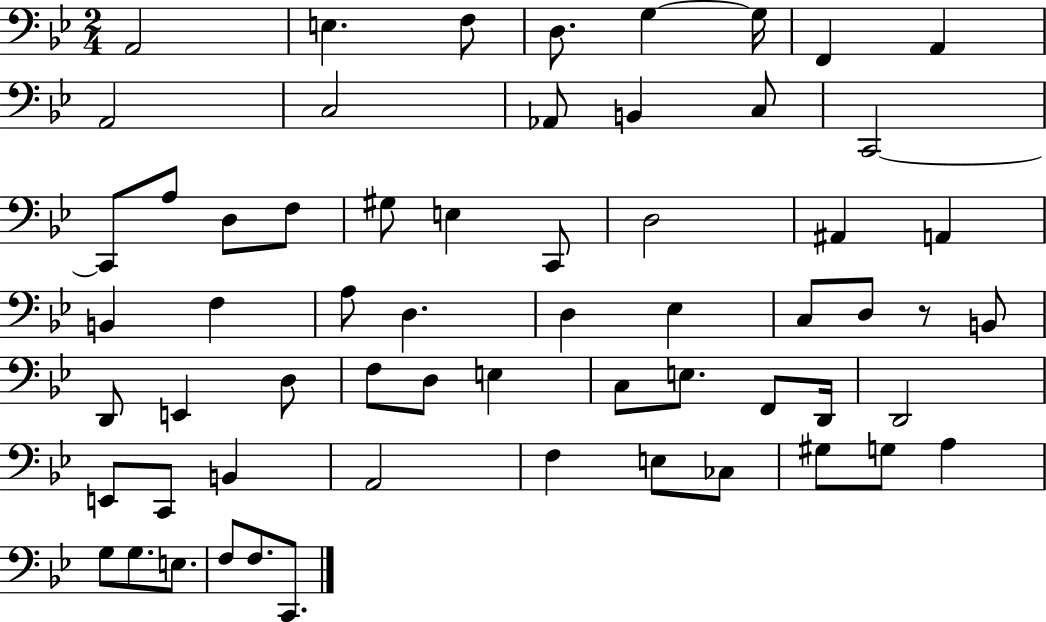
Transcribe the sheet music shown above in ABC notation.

X:1
T:
M:2/4
L:1/8
K:Bb clef=bass
A,,4 | =E,3 F, | D,3/2 G,2- G,/2 | F,,2 A,,2 |
A,,4 | C,4 | _A,, =B,,2 C, | C,,4- |
C,, A, D, F, | ^G, =E,2 C,, | D,4 | ^A,,2 =A,,2 |
=B,,2 F,2 | A, D,3 | D,2 E,2 | C, D, z =B,, |
D,, =E,,2 D, | F, D, =E,2 | C, =E,3/2 F,, D,,/2 | D,,4 |
=E,, C,, =B,,2 | A,,4 | F,2 =E, _C, | ^G, =G, A,2 |
G, G,3/2 =E,3/2 | F, F,3/2 C,,3/2 |]